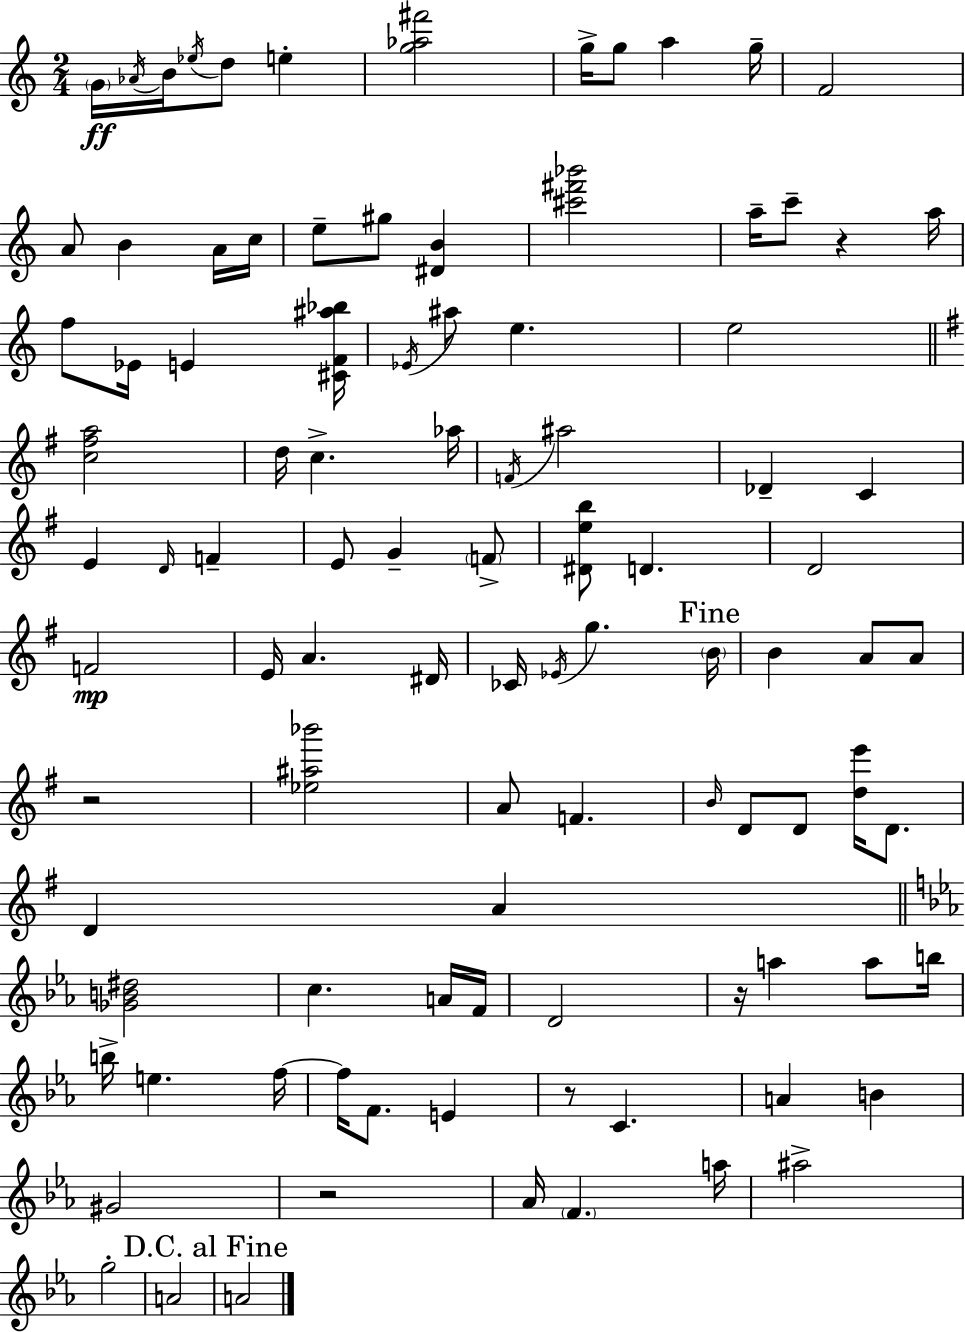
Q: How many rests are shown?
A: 5